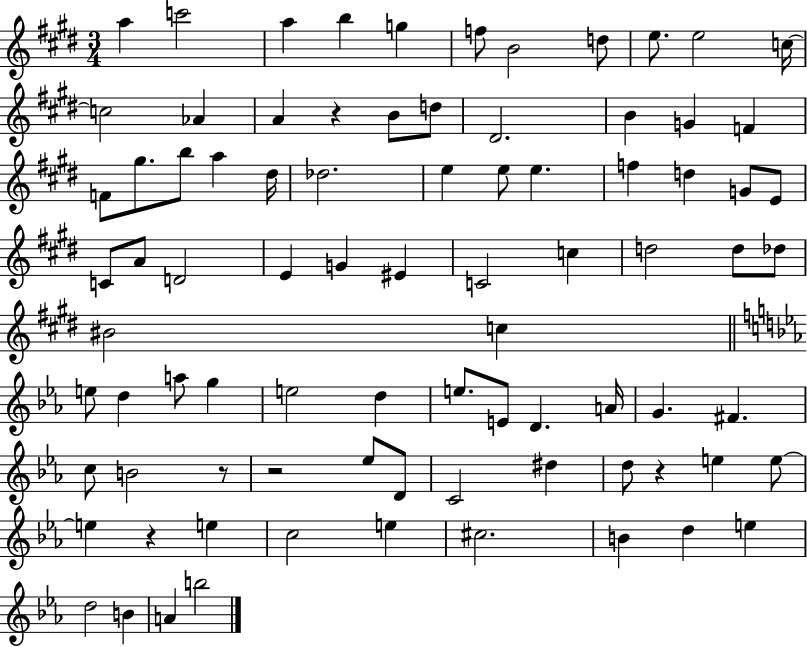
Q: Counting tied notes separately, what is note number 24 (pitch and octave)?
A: A5